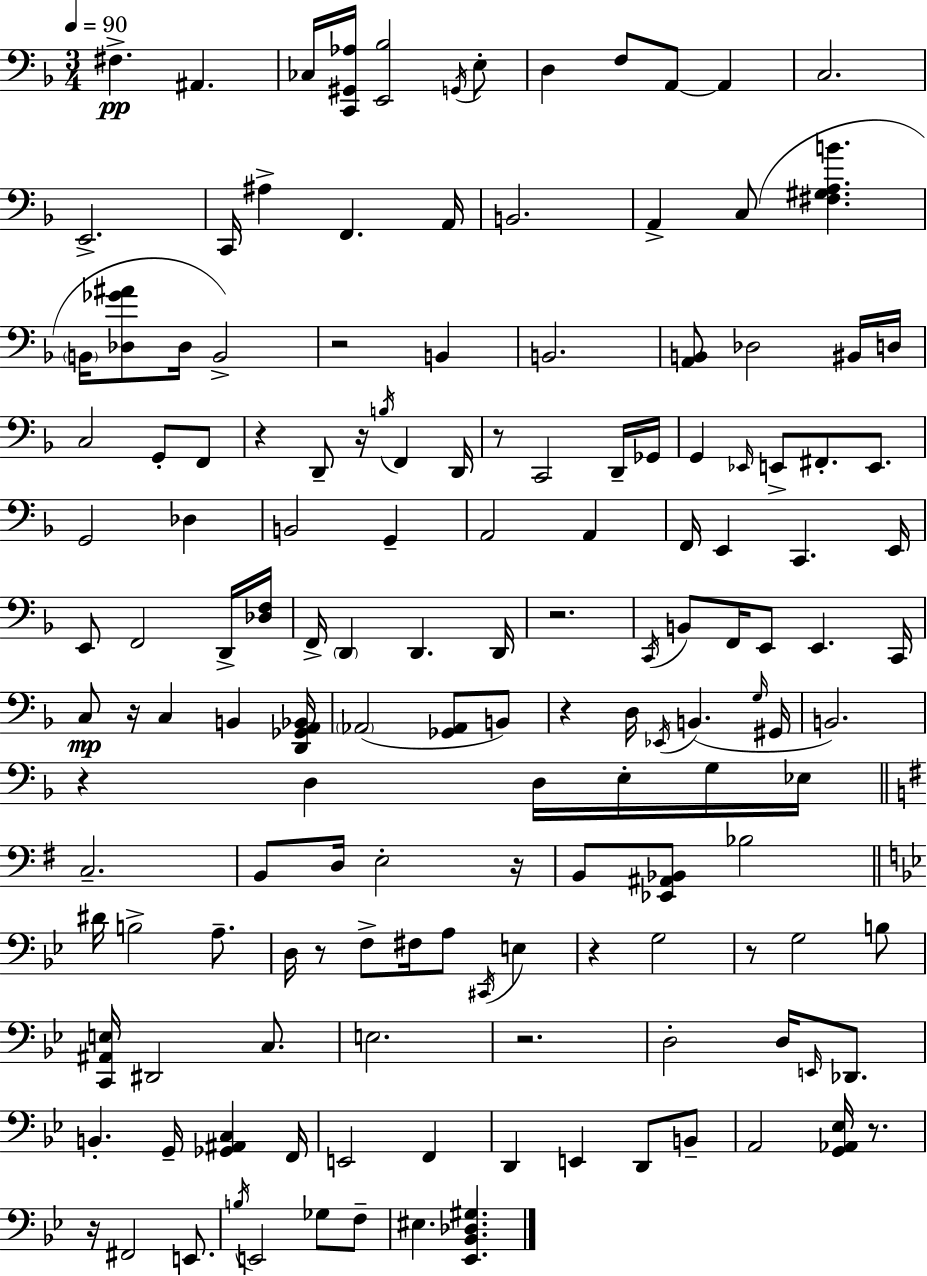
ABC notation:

X:1
T:
M:3/4
L:1/8
Q:1/4=90
K:F clef=bass
!pp!!accent!^F,3 ^A,,3 | _C,/2 [=C,,^G,,_A,]/2 [E,,B,]4 {/=G,,/2} .E, | D,2 F, A,,- A,,2 | C,6 |
!accent!E,,6 | C,,/2 !accent!^A,2 F,,3 =A,,/2 | =B,,6 | !accent!A,,2 (C, [^F,^G,A,=B]3 |
=B,,/2 [_D,_G^A] _D,/2 !accent!=B,,4) | z4 =B,,2 | =B,,6 | [A,,=B,,] _D,4 ^B,,/2 =D,/2 |
C,4 .G,, F,, | z2 !tenuto!D,, z/2 {/=B,/2} F,,2 D,,/2 | z C,,4 !tenuto!D,,/2 _G,,/2 | G,,2 {_E,,/2} !accent!=E,, .^F,,3/2 =E,,3/2 |
G,,4 _D,2 | =B,,4 !tenuto!G,,2 | A,,4 A,,2 | F,,/2 E,,2 C,,3 E,,/2 |
E,, F,,4 !accent!D,,/2 [_D,F,]/2 | !accent!F,,/2 D,,2 D,,3 D,,/2 | z6 | {/C,,/2} =B,, F,,/2 E,, E,,3 C,,/2 |
!mp!C, z/2 C,2 =B,,2 [D,,_G,,A,,_B,,]/2 | (_A,,4 [_G,,_A,,] =B,,) | z2 D,/2 {/_E,,/2} (=B,,3 {G,/2} ^G,,/2 | =B,,6) |
z2 D,2 D,/2 .E,/2 G,/2 _E,/2 ||
K:Em clef=bass
!tenuto!C,6 | B,, D,/2 .E,4 z/2 | B,, [_E,,^A,,_B,,] _B,4 ||
K:Bb clef=bass
^D/2 !accent!=B,4 !tenuto!A,3/2 | D,/2 z !accent!F, ^F,/2 A, {/^C,,/2} =E,2 | z2 G,4 | z G,4 =B, |
[C,,^A,,=E,]/2 ^D,,4 C,3/2 | =E,6 | z6 | .D,4 D,/2 {=E,,/2} _D,,3/2 |
.=B,,3 !tenuto!G,,/2 [_G,,^A,,C,]2 F,,/2 | =E,,4 F,,2 | D,,2 =E,,2 D,, !tenuto!=B,, | A,,4 [G,,_A,,E,]/2 z3/2 |
z/2 ^F,,4 =E,,3/2 | {/=B,/2} =E,,4 _G, !tenuto!F, | ^E,3 [_E,,B,,_D,^G,]3 |]